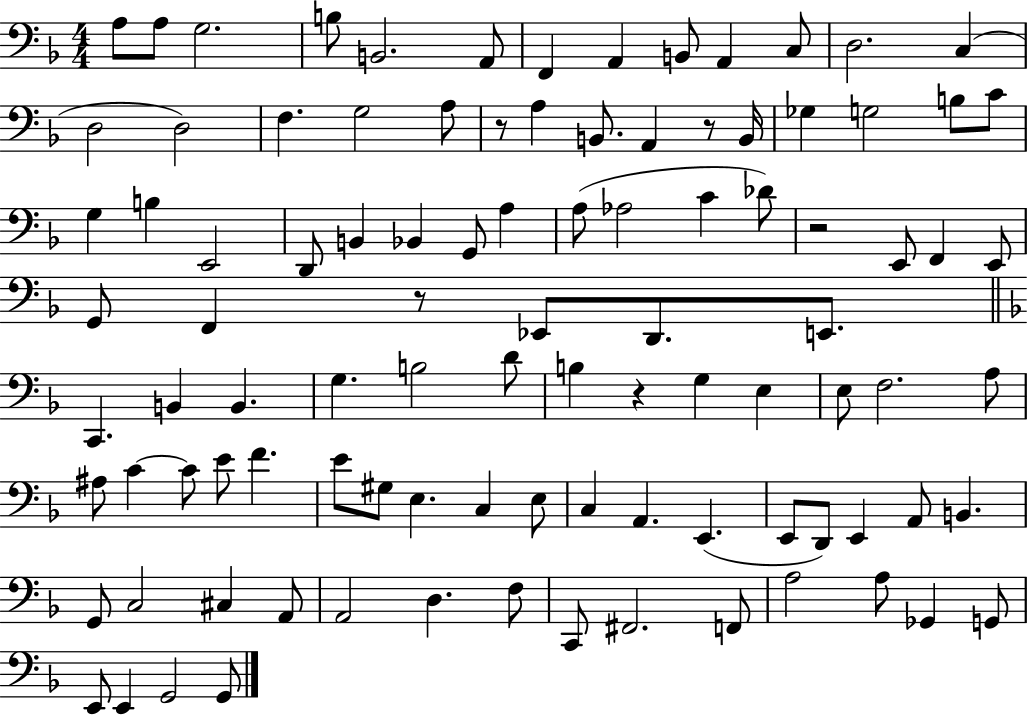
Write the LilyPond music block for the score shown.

{
  \clef bass
  \numericTimeSignature
  \time 4/4
  \key f \major
  a8 a8 g2. | b8 b,2. a,8 | f,4 a,4 b,8 a,4 c8 | d2. c4( | \break d2 d2) | f4. g2 a8 | r8 a4 b,8. a,4 r8 b,16 | ges4 g2 b8 c'8 | \break g4 b4 e,2 | d,8 b,4 bes,4 g,8 a4 | a8( aes2 c'4 des'8) | r2 e,8 f,4 e,8 | \break g,8 f,4 r8 ees,8 d,8. e,8. | \bar "||" \break \key d \minor c,4. b,4 b,4. | g4. b2 d'8 | b4 r4 g4 e4 | e8 f2. a8 | \break ais8 c'4~ c'8 e'8 f'4. | e'8 gis8 e4. c4 e8 | c4 a,4. e,4.( | e,8 d,8) e,4 a,8 b,4. | \break g,8 c2 cis4 a,8 | a,2 d4. f8 | c,8 fis,2. f,8 | a2 a8 ges,4 g,8 | \break e,8 e,4 g,2 g,8 | \bar "|."
}